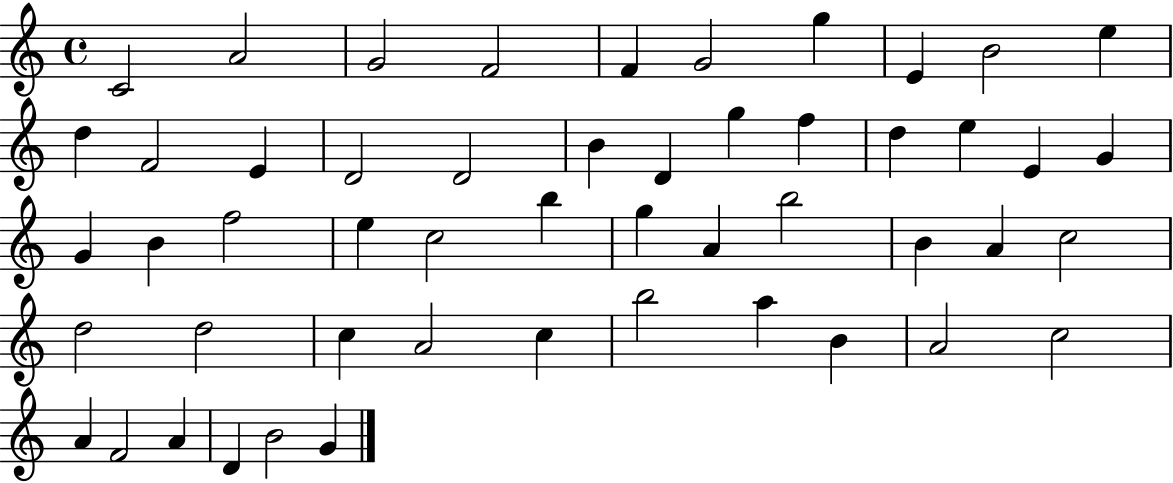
C4/h A4/h G4/h F4/h F4/q G4/h G5/q E4/q B4/h E5/q D5/q F4/h E4/q D4/h D4/h B4/q D4/q G5/q F5/q D5/q E5/q E4/q G4/q G4/q B4/q F5/h E5/q C5/h B5/q G5/q A4/q B5/h B4/q A4/q C5/h D5/h D5/h C5/q A4/h C5/q B5/h A5/q B4/q A4/h C5/h A4/q F4/h A4/q D4/q B4/h G4/q